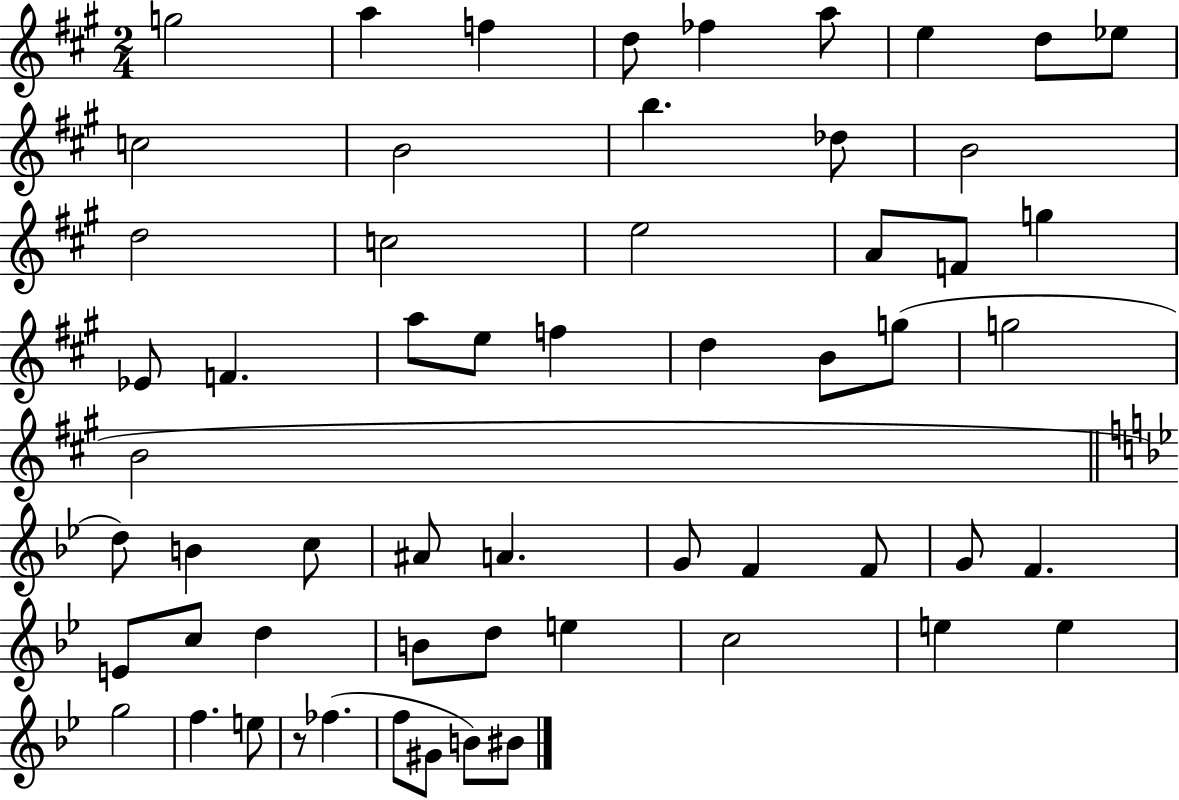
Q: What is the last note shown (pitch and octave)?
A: B#4